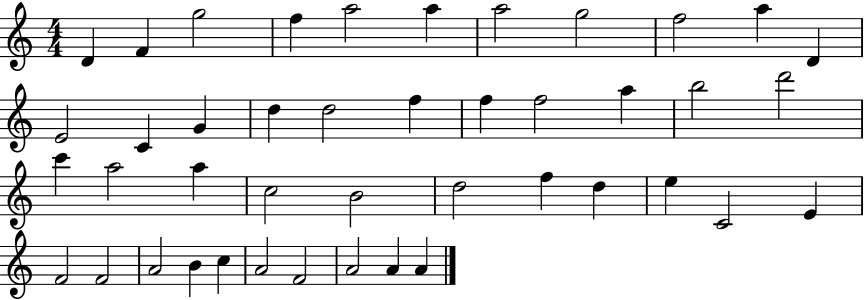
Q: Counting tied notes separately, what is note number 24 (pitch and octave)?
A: A5